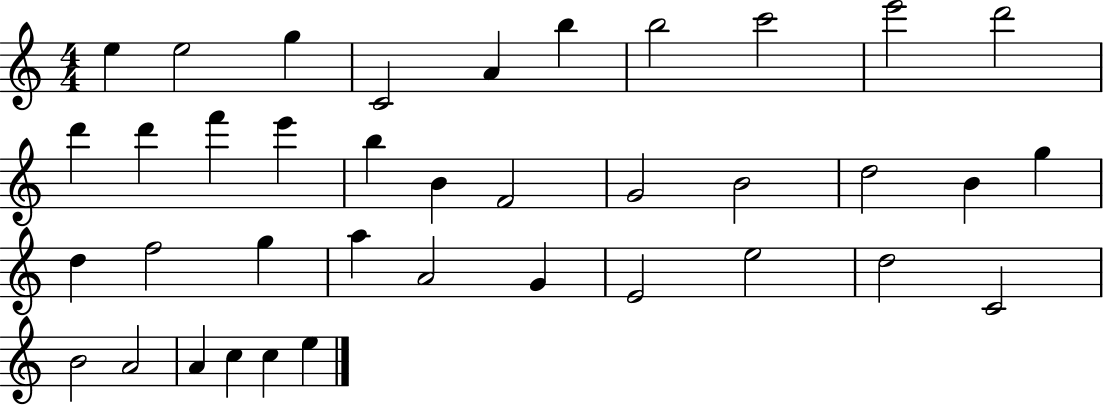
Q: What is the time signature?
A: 4/4